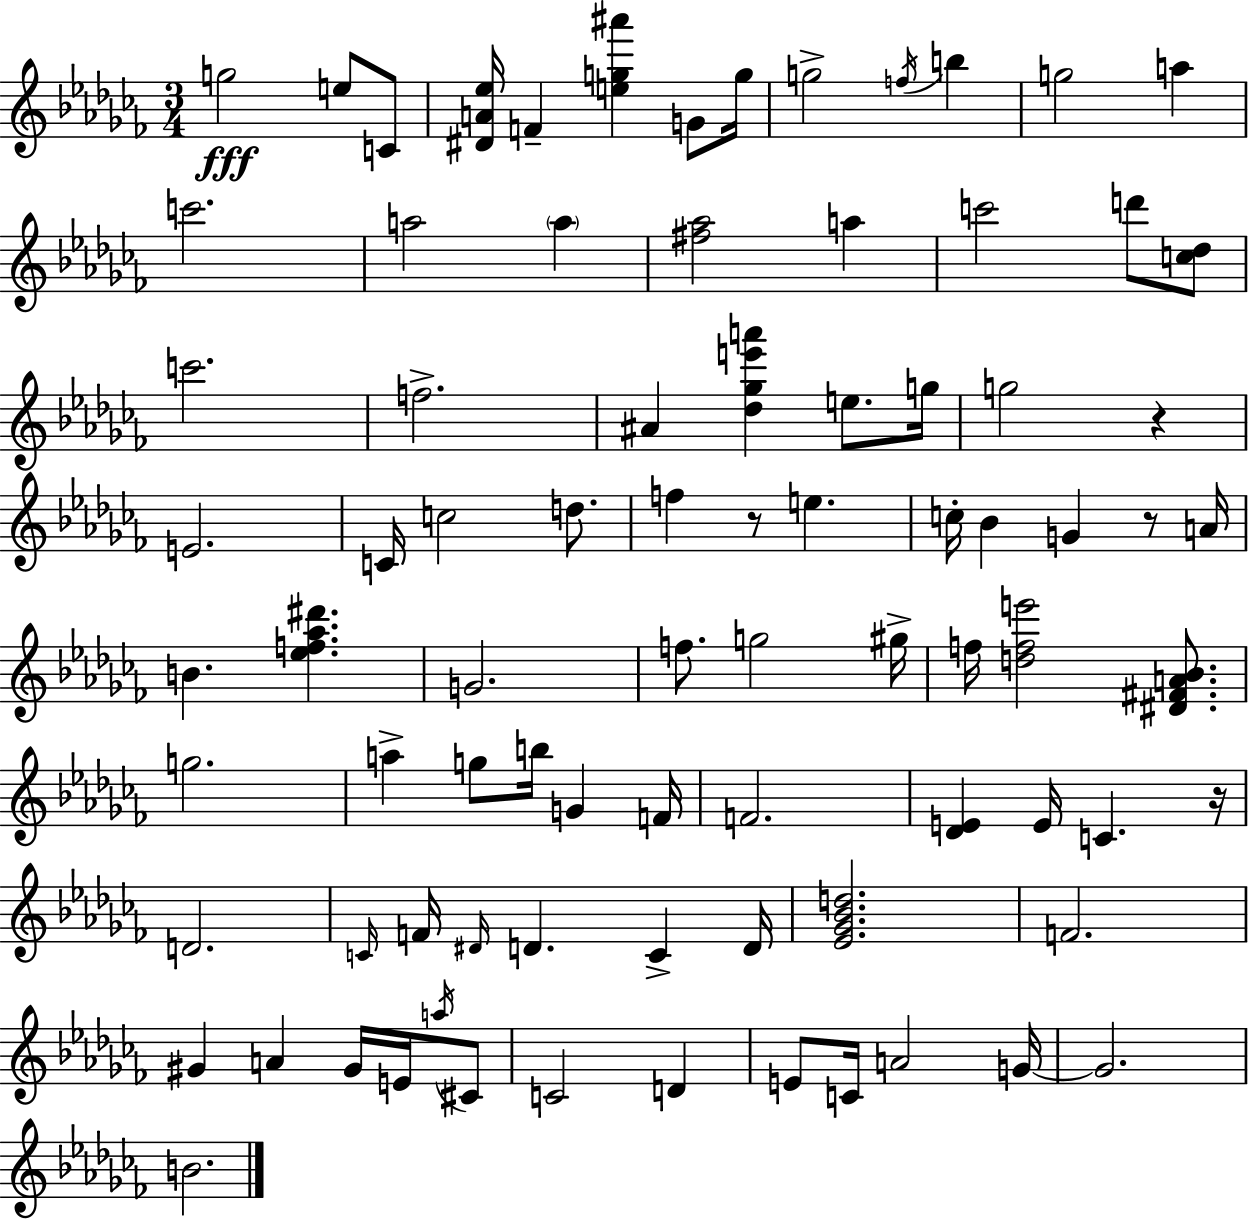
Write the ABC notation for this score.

X:1
T:
M:3/4
L:1/8
K:Abm
!fff!=g4 =e =C | [^D=Ae]/2 !tenuto!=F2 [=e=g^a']2 =G =g/2 | !accent!=g4 {/=f/2} =b2 | =g4 =a2 |
=c'6 | =a4 =a2 | [^fa]4 =a2 | =c'4 =d' [=c_d] |
=c'6 | !accent!=f6 | ^A2 [dg=e'=a']2 =e3/2 =g/2 | =g4 z2 |
=E6 | =C/2 =c4 =d3/2 | =f2 z =e3 | .=c/2 B2 =G2 z =A/2 |
=B3 [e=fa^d']3 | =G6 | =f3/2 =g4 !accent!^g/2 | =f/2 [=d=f=e']4 [^D^F=AB]3/2 |
=g6 | !accent!=a2 =g =b/2 =G2 =F/2 | =F6 | [D=E]2 =E/2 =C3 z/2 |
=D6 | {=C/2} =F/2 {^D/2} =D3 !accent!=C2 =D/2 | [EGB=d]6 | =F6 |
^G2 =A2 ^G/2 =E/2 {/=a/2} ^C | =C4 =D2 | =E =C/2 =A4 =G/2- | =G6 |
=B6 |]